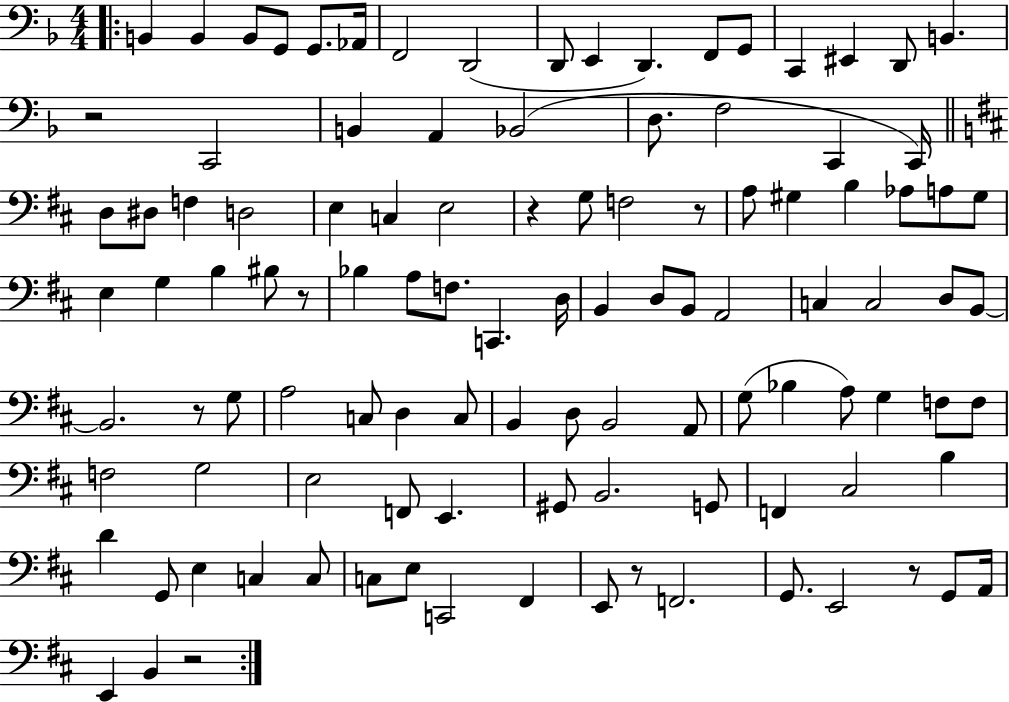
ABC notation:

X:1
T:
M:4/4
L:1/8
K:F clef=bass
|: =B,,2 =B,,2 =B,, G,, G,,3/2 _A,,/2 | F,,4 (D,,4 | D,, E,,2 D,,3) F,, G,, | C,,2 ^E,,2 D,, =B,,3 |
z4 C,,4 | =B,,2 A,,2 (_B,,4 | D,3/2 F,4 C,,2 C,,/2) ||
K:Bm clef=bass
D, ^D, =F,2 =D,4 | E,2 =C,2 E,4 | z2 G, =F,4 z | A, ^G,2 B,2 _A, =A, ^G, |
E,2 G,2 B,2 ^B, z | _B,2 A, =F,3/2 =C,,3 D,/2 | B,,2 D, B,, A,,4 | =C,2 =C,4 D, B,,- |
B,,6 z G, | A,4 =C, D,2 =C, | B,,2 D, B,,4 A,, | (G, _B,2 A,) G,2 =F, =F, |
=F,4 G,4 | E,4 =F,, E,,3 | ^G,, B,,6 =G,, | =F,,2 C,4 B,2 |
D2 G,, E,2 =C,2 =C, | =C, E, =C,,4 F,,2 | E,, z =F,,6 | G,,3/2 E,,4 z G,, A,,/2 |
E,,2 B,,2 z4 :|